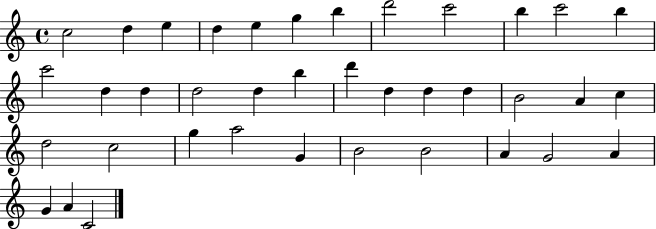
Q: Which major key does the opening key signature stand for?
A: C major